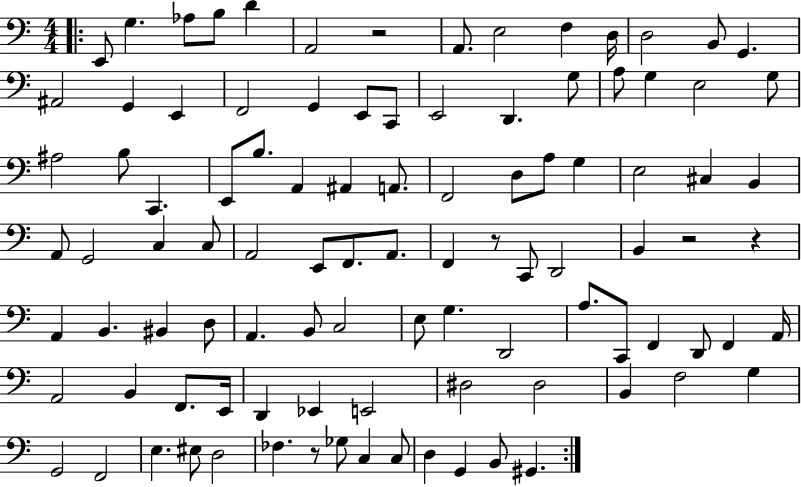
E2/e G3/q. Ab3/e B3/e D4/q A2/h R/h A2/e. E3/h F3/q D3/s D3/h B2/e G2/q. A#2/h G2/q E2/q F2/h G2/q E2/e C2/e E2/h D2/q. G3/e A3/e G3/q E3/h G3/e A#3/h B3/e C2/q. E2/e B3/e. A2/q A#2/q A2/e. F2/h D3/e A3/e G3/q E3/h C#3/q B2/q A2/e G2/h C3/q C3/e A2/h E2/e F2/e. A2/e. F2/q R/e C2/e D2/h B2/q R/h R/q A2/q B2/q. B#2/q D3/e A2/q. B2/e C3/h E3/e G3/q. D2/h A3/e. C2/e F2/q D2/e F2/q A2/s A2/h B2/q F2/e. E2/s D2/q Eb2/q E2/h D#3/h D#3/h B2/q F3/h G3/q G2/h F2/h E3/q. E#3/e D3/h Fb3/q. R/e Gb3/e C3/q C3/e D3/q G2/q B2/e G#2/q.